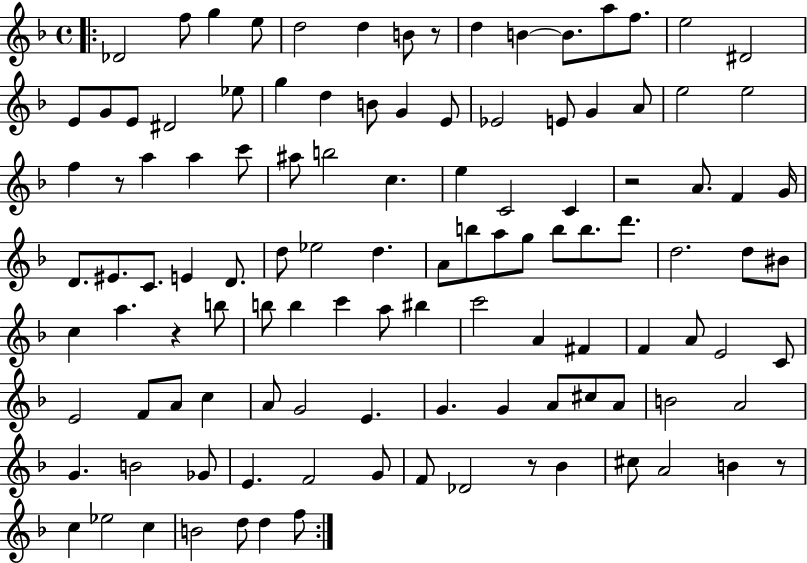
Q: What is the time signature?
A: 4/4